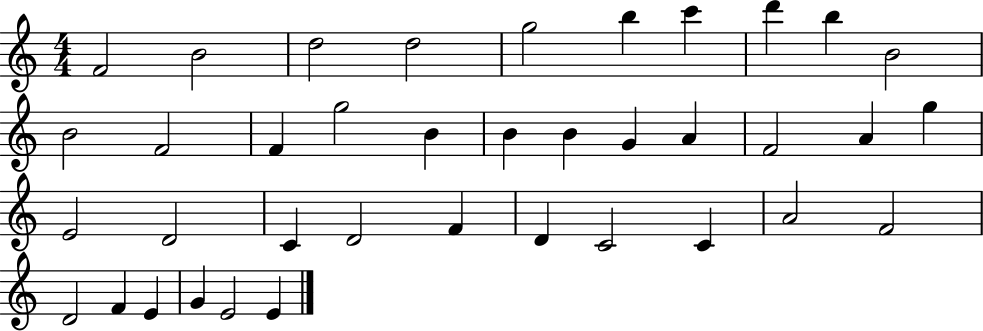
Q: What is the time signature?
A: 4/4